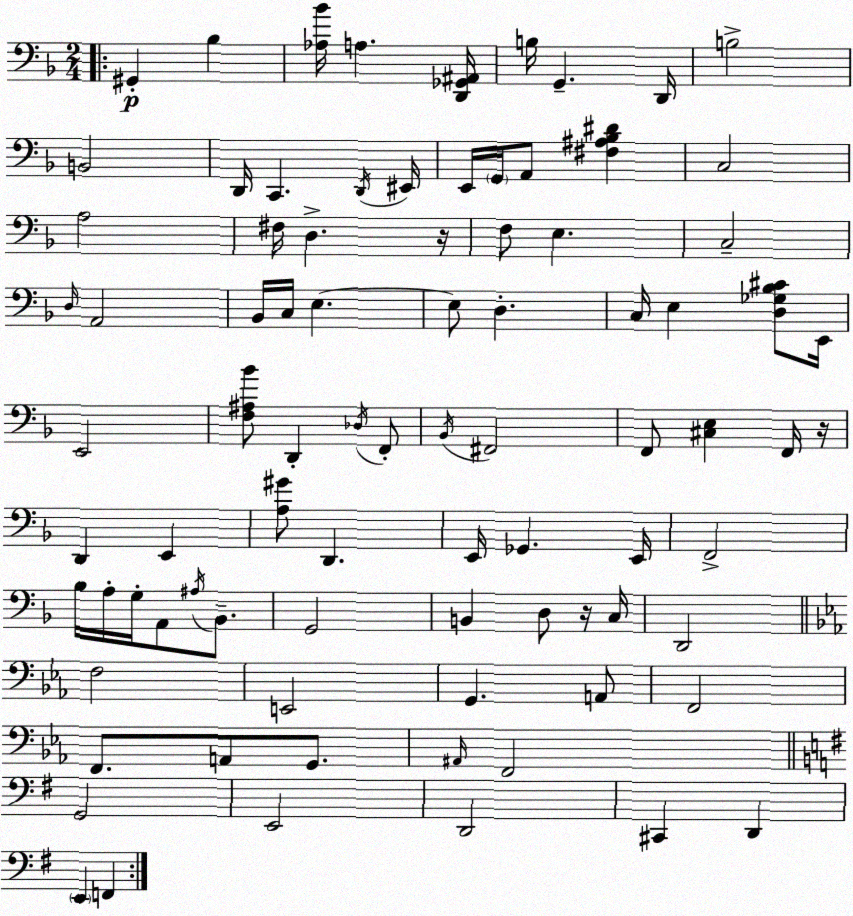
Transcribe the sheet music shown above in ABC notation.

X:1
T:
M:2/4
L:1/8
K:Dm clef=bass
|: !p!.^G,,2 B,2 | [_A,B]/2 =A,3 [D,,_G,,^A,,]/2 | =B,/2 !tenuto!G,,3 D,,/2 | !accent!=B,4 |
=B,,4 | D,,/2 C,,3 {/D,,/2} ^E,,/2 | E,,/2 G,,/2 A,, [^F,^A,B,^D]2 | C,4 |
A,4 | ^F,/2 !accent!D,3 z/2 | F, E,3 | !tenuto!C,4 |
{D,/2} A,,4 | B,,/2 C,/2 E,3- | E, .D,3 | C,/2 E,2 [D,_G,B,^C] E,,/2 |
E,,4 | [F,^A,B] .D,,2 {/_D,/2} .F,, | {/B,,/2} ^F,,4 | F,, [^C,E,]2 F,,/2 z/2 |
D,,2 E,,2 | [A,^G] D,,3 | E,,/2 _G,,3 E,,/2 | !accent!F,,4 |
B,/2 .A,/2 .G,/2 A,, {/^A,/2} !tenuto!B,,3/2 | G,,4 | =B,,2 D, z/2 C,/2 | D,,4 ||
K:Cm clef=bass
F,4 | =E,,4 | G,,3 =A,, | F,,4 |
F,,3/2 =A,, G,,3/2 | {^A,,/2} F,,4 ||
K:Em clef=bass
G,,4 | E,,4 | D,,4 | ^C,,2 D,,2 |
E,,2 =F,,2 :|